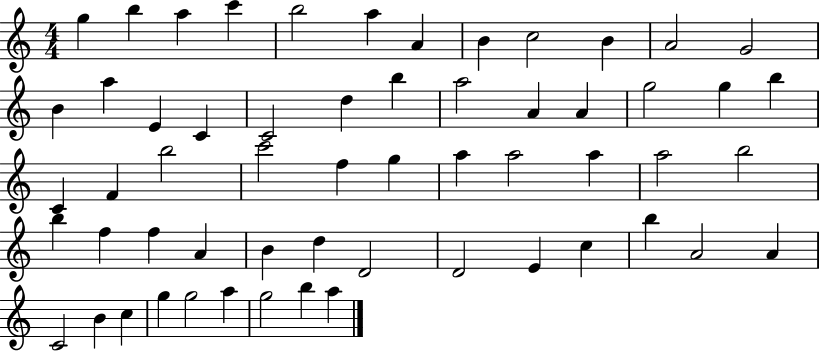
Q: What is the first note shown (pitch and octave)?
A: G5